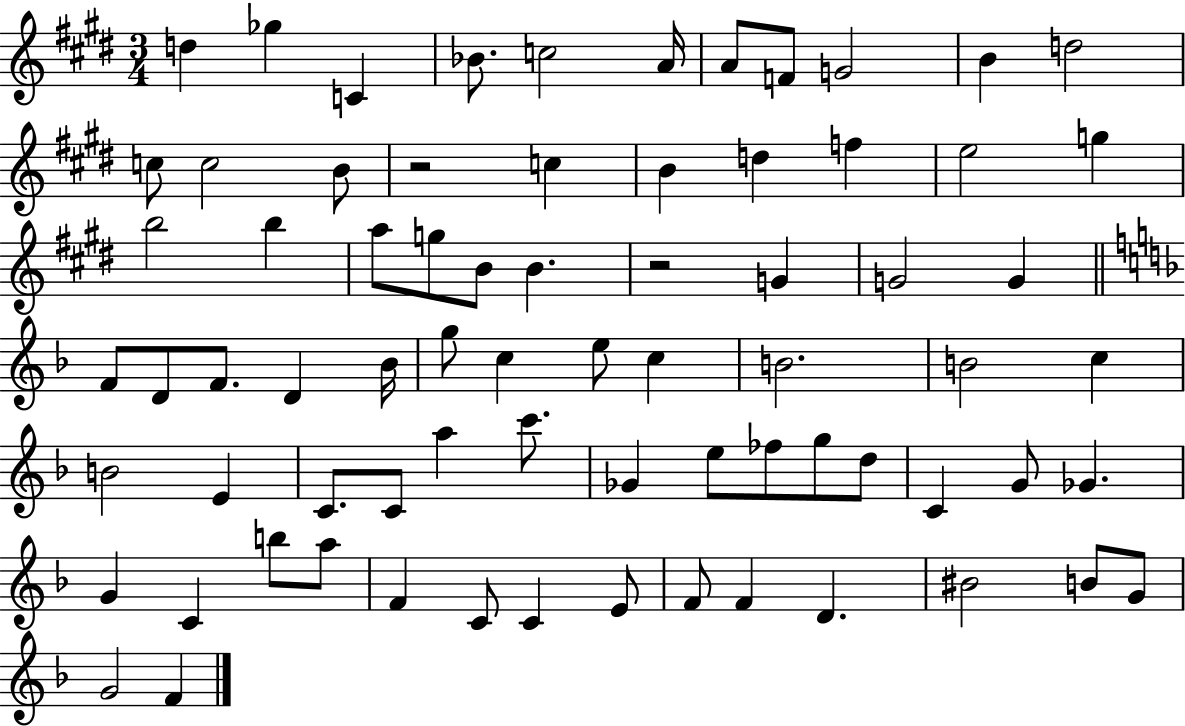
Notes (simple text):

D5/q Gb5/q C4/q Bb4/e. C5/h A4/s A4/e F4/e G4/h B4/q D5/h C5/e C5/h B4/e R/h C5/q B4/q D5/q F5/q E5/h G5/q B5/h B5/q A5/e G5/e B4/e B4/q. R/h G4/q G4/h G4/q F4/e D4/e F4/e. D4/q Bb4/s G5/e C5/q E5/e C5/q B4/h. B4/h C5/q B4/h E4/q C4/e. C4/e A5/q C6/e. Gb4/q E5/e Fb5/e G5/e D5/e C4/q G4/e Gb4/q. G4/q C4/q B5/e A5/e F4/q C4/e C4/q E4/e F4/e F4/q D4/q. B#4/h B4/e G4/e G4/h F4/q